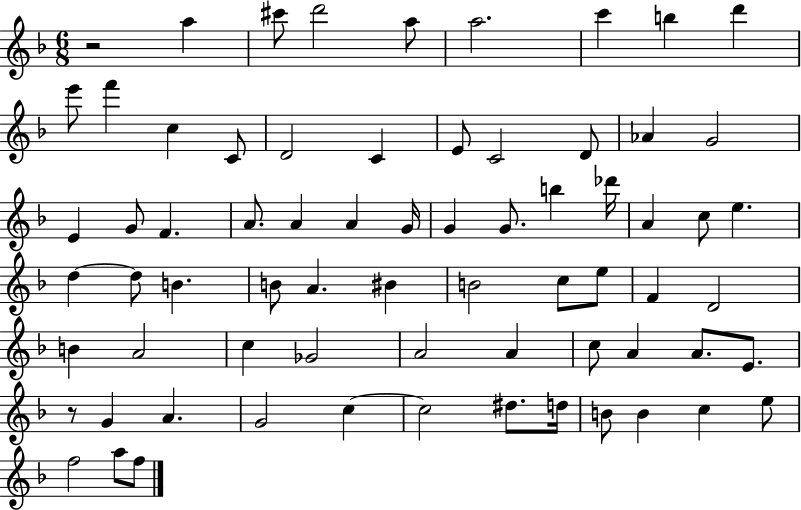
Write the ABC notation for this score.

X:1
T:
M:6/8
L:1/8
K:F
z4 a2 | ^c' d'4 a | a6 | c'2 =b2 d'2 |
e' f'2 c2 C | D4 C2 | E C4 D | _A2 G4 |
E2 G F3 | A3/2 A2 A2 G/2 | G2 G3/2 =b2 _d'/2 | A2 c e3 |
d2- d =B3 | =B A3 ^B2 | =B4 c e | F2 D4 |
=B2 A4 | c2 _G4 | A4 A2 | c A2 A3/2 E3/2 |
z G2 A3 | G4 c2- | c4 ^d3/2 =d/2 | =B =B2 c2 e |
f4 a f |]